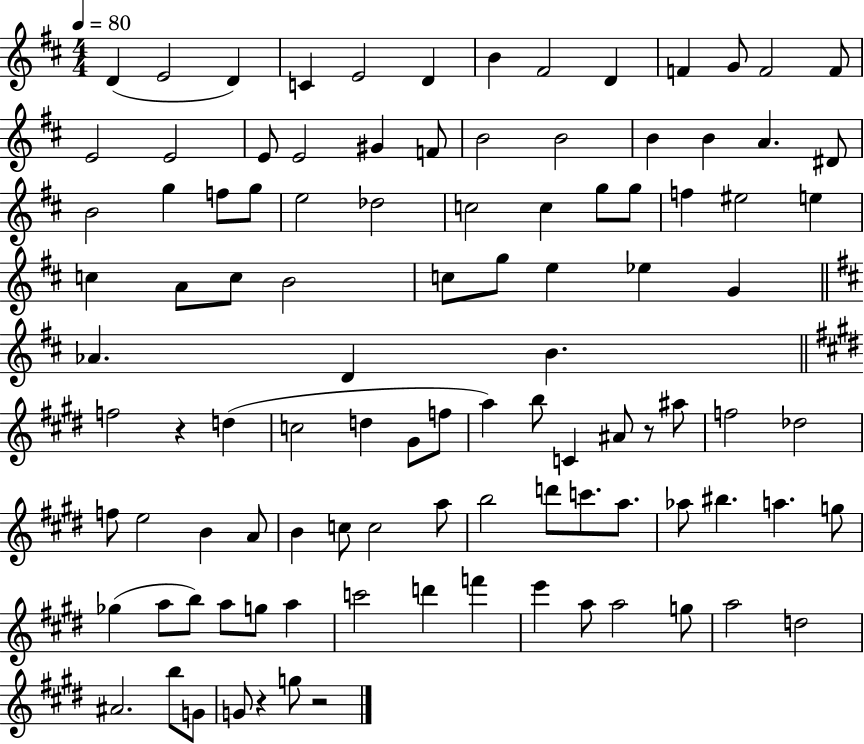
{
  \clef treble
  \numericTimeSignature
  \time 4/4
  \key d \major
  \tempo 4 = 80
  d'4( e'2 d'4) | c'4 e'2 d'4 | b'4 fis'2 d'4 | f'4 g'8 f'2 f'8 | \break e'2 e'2 | e'8 e'2 gis'4 f'8 | b'2 b'2 | b'4 b'4 a'4. dis'8 | \break b'2 g''4 f''8 g''8 | e''2 des''2 | c''2 c''4 g''8 g''8 | f''4 eis''2 e''4 | \break c''4 a'8 c''8 b'2 | c''8 g''8 e''4 ees''4 g'4 | \bar "||" \break \key d \major aes'4. d'4 b'4. | \bar "||" \break \key e \major f''2 r4 d''4( | c''2 d''4 gis'8 f''8 | a''4) b''8 c'4 ais'8 r8 ais''8 | f''2 des''2 | \break f''8 e''2 b'4 a'8 | b'4 c''8 c''2 a''8 | b''2 d'''8 c'''8. a''8. | aes''8 bis''4. a''4. g''8 | \break ges''4( a''8 b''8) a''8 g''8 a''4 | c'''2 d'''4 f'''4 | e'''4 a''8 a''2 g''8 | a''2 d''2 | \break ais'2. b''8 g'8 | g'8 r4 g''8 r2 | \bar "|."
}